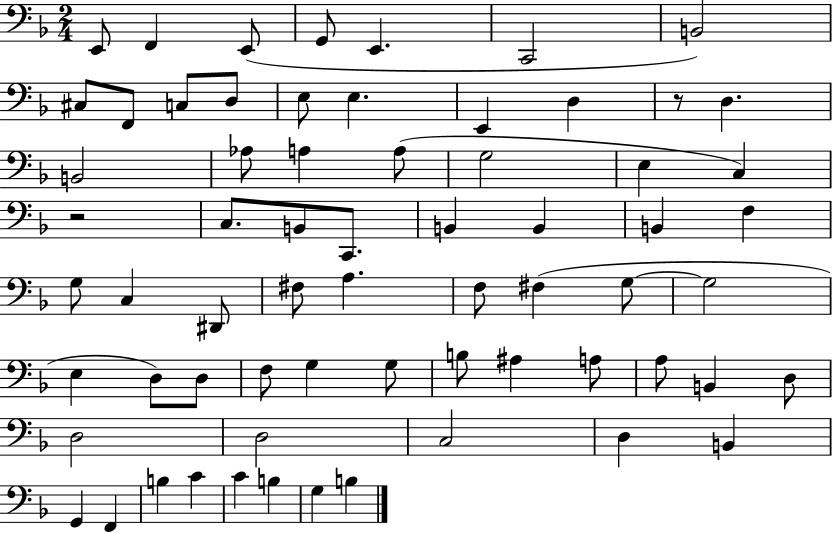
{
  \clef bass
  \numericTimeSignature
  \time 2/4
  \key f \major
  e,8 f,4 e,8( | g,8 e,4. | c,2 | b,2) | \break cis8 f,8 c8 d8 | e8 e4. | e,4 d4 | r8 d4. | \break b,2 | aes8 a4 a8( | g2 | e4 c4) | \break r2 | c8. b,8 c,8. | b,4 b,4 | b,4 f4 | \break g8 c4 dis,8 | fis8 a4. | f8 fis4( g8~ | g2 | \break e4 d8) d8 | f8 g4 g8 | b8 ais4 a8 | a8 b,4 d8 | \break d2 | d2 | c2 | d4 b,4 | \break g,4 f,4 | b4 c'4 | c'4 b4 | g4 b4 | \break \bar "|."
}